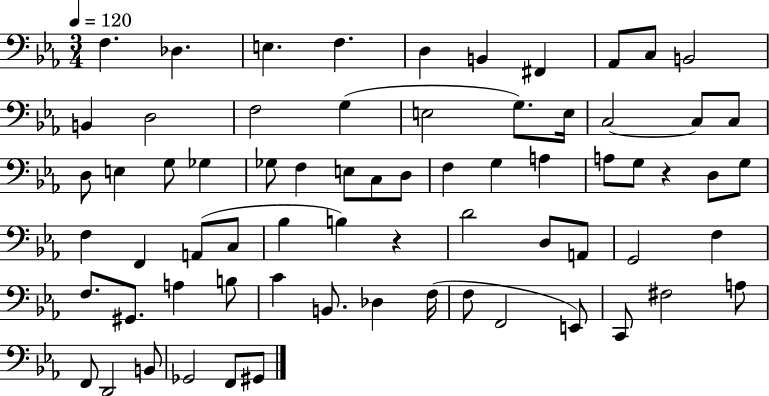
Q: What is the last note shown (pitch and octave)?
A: G#2